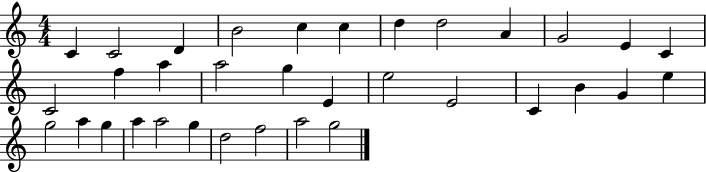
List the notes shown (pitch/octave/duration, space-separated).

C4/q C4/h D4/q B4/h C5/q C5/q D5/q D5/h A4/q G4/h E4/q C4/q C4/h F5/q A5/q A5/h G5/q E4/q E5/h E4/h C4/q B4/q G4/q E5/q G5/h A5/q G5/q A5/q A5/h G5/q D5/h F5/h A5/h G5/h